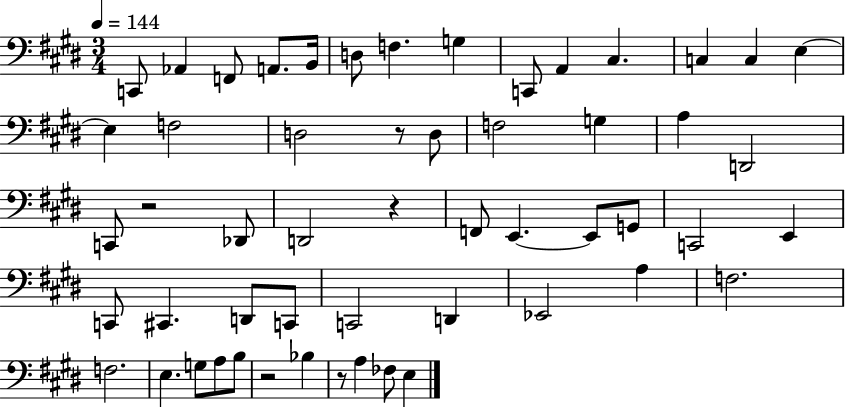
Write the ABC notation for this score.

X:1
T:
M:3/4
L:1/8
Q:1/4=144
K:E clef=bass
=C,, _A,,2 =F,, =A,,3/2 B,,/2 | =D, =F,3 =G,2 | =C,, A,,2 ^C,3 | =C,2 =C,2 E,2- |
E,2 =F,4 | =D,4 z =D, | =F,4 =G,2 | A,2 =D,,4 |
=C,, z4 _D,, | =D,,4 z2 | =F,, E,,3- E,, =G,, | =C,,4 E,,2 |
=C,, ^C,,3 =D,, =C,, | =C,,4 =D,,2 | _E,,4 A,2 | =F,6 |
=F,6 | E,3 =G, A, B, | z4 _B,2 | z A,2 _F, E,2 |]